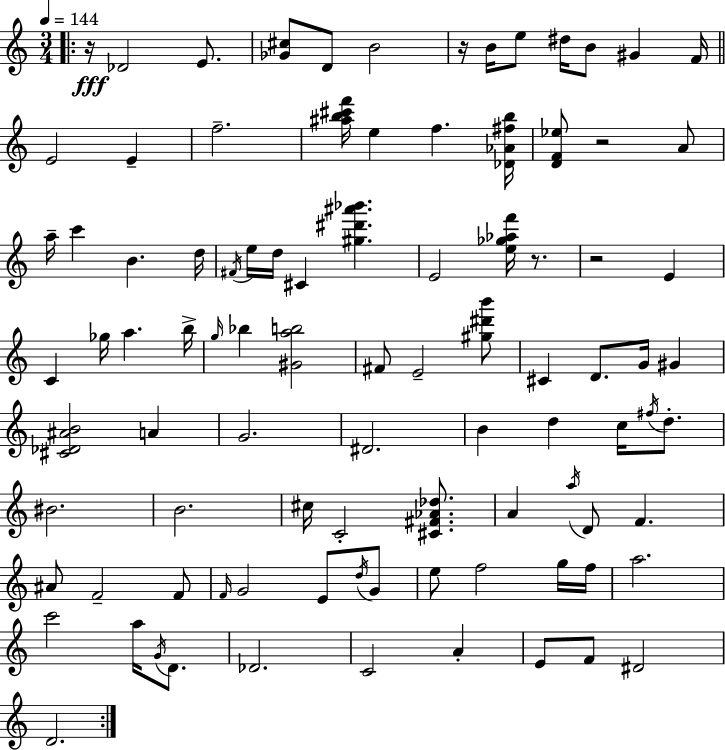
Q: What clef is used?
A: treble